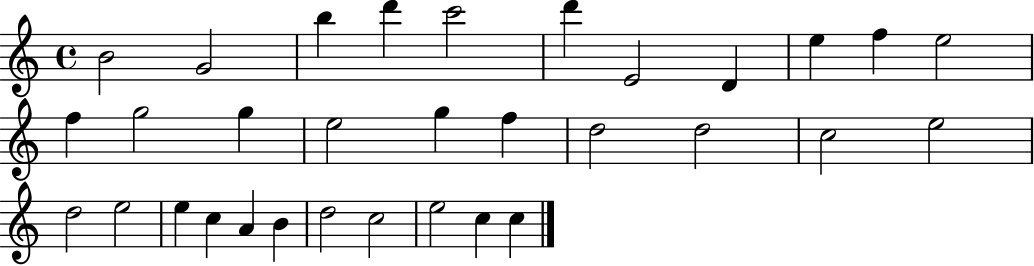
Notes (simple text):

B4/h G4/h B5/q D6/q C6/h D6/q E4/h D4/q E5/q F5/q E5/h F5/q G5/h G5/q E5/h G5/q F5/q D5/h D5/h C5/h E5/h D5/h E5/h E5/q C5/q A4/q B4/q D5/h C5/h E5/h C5/q C5/q